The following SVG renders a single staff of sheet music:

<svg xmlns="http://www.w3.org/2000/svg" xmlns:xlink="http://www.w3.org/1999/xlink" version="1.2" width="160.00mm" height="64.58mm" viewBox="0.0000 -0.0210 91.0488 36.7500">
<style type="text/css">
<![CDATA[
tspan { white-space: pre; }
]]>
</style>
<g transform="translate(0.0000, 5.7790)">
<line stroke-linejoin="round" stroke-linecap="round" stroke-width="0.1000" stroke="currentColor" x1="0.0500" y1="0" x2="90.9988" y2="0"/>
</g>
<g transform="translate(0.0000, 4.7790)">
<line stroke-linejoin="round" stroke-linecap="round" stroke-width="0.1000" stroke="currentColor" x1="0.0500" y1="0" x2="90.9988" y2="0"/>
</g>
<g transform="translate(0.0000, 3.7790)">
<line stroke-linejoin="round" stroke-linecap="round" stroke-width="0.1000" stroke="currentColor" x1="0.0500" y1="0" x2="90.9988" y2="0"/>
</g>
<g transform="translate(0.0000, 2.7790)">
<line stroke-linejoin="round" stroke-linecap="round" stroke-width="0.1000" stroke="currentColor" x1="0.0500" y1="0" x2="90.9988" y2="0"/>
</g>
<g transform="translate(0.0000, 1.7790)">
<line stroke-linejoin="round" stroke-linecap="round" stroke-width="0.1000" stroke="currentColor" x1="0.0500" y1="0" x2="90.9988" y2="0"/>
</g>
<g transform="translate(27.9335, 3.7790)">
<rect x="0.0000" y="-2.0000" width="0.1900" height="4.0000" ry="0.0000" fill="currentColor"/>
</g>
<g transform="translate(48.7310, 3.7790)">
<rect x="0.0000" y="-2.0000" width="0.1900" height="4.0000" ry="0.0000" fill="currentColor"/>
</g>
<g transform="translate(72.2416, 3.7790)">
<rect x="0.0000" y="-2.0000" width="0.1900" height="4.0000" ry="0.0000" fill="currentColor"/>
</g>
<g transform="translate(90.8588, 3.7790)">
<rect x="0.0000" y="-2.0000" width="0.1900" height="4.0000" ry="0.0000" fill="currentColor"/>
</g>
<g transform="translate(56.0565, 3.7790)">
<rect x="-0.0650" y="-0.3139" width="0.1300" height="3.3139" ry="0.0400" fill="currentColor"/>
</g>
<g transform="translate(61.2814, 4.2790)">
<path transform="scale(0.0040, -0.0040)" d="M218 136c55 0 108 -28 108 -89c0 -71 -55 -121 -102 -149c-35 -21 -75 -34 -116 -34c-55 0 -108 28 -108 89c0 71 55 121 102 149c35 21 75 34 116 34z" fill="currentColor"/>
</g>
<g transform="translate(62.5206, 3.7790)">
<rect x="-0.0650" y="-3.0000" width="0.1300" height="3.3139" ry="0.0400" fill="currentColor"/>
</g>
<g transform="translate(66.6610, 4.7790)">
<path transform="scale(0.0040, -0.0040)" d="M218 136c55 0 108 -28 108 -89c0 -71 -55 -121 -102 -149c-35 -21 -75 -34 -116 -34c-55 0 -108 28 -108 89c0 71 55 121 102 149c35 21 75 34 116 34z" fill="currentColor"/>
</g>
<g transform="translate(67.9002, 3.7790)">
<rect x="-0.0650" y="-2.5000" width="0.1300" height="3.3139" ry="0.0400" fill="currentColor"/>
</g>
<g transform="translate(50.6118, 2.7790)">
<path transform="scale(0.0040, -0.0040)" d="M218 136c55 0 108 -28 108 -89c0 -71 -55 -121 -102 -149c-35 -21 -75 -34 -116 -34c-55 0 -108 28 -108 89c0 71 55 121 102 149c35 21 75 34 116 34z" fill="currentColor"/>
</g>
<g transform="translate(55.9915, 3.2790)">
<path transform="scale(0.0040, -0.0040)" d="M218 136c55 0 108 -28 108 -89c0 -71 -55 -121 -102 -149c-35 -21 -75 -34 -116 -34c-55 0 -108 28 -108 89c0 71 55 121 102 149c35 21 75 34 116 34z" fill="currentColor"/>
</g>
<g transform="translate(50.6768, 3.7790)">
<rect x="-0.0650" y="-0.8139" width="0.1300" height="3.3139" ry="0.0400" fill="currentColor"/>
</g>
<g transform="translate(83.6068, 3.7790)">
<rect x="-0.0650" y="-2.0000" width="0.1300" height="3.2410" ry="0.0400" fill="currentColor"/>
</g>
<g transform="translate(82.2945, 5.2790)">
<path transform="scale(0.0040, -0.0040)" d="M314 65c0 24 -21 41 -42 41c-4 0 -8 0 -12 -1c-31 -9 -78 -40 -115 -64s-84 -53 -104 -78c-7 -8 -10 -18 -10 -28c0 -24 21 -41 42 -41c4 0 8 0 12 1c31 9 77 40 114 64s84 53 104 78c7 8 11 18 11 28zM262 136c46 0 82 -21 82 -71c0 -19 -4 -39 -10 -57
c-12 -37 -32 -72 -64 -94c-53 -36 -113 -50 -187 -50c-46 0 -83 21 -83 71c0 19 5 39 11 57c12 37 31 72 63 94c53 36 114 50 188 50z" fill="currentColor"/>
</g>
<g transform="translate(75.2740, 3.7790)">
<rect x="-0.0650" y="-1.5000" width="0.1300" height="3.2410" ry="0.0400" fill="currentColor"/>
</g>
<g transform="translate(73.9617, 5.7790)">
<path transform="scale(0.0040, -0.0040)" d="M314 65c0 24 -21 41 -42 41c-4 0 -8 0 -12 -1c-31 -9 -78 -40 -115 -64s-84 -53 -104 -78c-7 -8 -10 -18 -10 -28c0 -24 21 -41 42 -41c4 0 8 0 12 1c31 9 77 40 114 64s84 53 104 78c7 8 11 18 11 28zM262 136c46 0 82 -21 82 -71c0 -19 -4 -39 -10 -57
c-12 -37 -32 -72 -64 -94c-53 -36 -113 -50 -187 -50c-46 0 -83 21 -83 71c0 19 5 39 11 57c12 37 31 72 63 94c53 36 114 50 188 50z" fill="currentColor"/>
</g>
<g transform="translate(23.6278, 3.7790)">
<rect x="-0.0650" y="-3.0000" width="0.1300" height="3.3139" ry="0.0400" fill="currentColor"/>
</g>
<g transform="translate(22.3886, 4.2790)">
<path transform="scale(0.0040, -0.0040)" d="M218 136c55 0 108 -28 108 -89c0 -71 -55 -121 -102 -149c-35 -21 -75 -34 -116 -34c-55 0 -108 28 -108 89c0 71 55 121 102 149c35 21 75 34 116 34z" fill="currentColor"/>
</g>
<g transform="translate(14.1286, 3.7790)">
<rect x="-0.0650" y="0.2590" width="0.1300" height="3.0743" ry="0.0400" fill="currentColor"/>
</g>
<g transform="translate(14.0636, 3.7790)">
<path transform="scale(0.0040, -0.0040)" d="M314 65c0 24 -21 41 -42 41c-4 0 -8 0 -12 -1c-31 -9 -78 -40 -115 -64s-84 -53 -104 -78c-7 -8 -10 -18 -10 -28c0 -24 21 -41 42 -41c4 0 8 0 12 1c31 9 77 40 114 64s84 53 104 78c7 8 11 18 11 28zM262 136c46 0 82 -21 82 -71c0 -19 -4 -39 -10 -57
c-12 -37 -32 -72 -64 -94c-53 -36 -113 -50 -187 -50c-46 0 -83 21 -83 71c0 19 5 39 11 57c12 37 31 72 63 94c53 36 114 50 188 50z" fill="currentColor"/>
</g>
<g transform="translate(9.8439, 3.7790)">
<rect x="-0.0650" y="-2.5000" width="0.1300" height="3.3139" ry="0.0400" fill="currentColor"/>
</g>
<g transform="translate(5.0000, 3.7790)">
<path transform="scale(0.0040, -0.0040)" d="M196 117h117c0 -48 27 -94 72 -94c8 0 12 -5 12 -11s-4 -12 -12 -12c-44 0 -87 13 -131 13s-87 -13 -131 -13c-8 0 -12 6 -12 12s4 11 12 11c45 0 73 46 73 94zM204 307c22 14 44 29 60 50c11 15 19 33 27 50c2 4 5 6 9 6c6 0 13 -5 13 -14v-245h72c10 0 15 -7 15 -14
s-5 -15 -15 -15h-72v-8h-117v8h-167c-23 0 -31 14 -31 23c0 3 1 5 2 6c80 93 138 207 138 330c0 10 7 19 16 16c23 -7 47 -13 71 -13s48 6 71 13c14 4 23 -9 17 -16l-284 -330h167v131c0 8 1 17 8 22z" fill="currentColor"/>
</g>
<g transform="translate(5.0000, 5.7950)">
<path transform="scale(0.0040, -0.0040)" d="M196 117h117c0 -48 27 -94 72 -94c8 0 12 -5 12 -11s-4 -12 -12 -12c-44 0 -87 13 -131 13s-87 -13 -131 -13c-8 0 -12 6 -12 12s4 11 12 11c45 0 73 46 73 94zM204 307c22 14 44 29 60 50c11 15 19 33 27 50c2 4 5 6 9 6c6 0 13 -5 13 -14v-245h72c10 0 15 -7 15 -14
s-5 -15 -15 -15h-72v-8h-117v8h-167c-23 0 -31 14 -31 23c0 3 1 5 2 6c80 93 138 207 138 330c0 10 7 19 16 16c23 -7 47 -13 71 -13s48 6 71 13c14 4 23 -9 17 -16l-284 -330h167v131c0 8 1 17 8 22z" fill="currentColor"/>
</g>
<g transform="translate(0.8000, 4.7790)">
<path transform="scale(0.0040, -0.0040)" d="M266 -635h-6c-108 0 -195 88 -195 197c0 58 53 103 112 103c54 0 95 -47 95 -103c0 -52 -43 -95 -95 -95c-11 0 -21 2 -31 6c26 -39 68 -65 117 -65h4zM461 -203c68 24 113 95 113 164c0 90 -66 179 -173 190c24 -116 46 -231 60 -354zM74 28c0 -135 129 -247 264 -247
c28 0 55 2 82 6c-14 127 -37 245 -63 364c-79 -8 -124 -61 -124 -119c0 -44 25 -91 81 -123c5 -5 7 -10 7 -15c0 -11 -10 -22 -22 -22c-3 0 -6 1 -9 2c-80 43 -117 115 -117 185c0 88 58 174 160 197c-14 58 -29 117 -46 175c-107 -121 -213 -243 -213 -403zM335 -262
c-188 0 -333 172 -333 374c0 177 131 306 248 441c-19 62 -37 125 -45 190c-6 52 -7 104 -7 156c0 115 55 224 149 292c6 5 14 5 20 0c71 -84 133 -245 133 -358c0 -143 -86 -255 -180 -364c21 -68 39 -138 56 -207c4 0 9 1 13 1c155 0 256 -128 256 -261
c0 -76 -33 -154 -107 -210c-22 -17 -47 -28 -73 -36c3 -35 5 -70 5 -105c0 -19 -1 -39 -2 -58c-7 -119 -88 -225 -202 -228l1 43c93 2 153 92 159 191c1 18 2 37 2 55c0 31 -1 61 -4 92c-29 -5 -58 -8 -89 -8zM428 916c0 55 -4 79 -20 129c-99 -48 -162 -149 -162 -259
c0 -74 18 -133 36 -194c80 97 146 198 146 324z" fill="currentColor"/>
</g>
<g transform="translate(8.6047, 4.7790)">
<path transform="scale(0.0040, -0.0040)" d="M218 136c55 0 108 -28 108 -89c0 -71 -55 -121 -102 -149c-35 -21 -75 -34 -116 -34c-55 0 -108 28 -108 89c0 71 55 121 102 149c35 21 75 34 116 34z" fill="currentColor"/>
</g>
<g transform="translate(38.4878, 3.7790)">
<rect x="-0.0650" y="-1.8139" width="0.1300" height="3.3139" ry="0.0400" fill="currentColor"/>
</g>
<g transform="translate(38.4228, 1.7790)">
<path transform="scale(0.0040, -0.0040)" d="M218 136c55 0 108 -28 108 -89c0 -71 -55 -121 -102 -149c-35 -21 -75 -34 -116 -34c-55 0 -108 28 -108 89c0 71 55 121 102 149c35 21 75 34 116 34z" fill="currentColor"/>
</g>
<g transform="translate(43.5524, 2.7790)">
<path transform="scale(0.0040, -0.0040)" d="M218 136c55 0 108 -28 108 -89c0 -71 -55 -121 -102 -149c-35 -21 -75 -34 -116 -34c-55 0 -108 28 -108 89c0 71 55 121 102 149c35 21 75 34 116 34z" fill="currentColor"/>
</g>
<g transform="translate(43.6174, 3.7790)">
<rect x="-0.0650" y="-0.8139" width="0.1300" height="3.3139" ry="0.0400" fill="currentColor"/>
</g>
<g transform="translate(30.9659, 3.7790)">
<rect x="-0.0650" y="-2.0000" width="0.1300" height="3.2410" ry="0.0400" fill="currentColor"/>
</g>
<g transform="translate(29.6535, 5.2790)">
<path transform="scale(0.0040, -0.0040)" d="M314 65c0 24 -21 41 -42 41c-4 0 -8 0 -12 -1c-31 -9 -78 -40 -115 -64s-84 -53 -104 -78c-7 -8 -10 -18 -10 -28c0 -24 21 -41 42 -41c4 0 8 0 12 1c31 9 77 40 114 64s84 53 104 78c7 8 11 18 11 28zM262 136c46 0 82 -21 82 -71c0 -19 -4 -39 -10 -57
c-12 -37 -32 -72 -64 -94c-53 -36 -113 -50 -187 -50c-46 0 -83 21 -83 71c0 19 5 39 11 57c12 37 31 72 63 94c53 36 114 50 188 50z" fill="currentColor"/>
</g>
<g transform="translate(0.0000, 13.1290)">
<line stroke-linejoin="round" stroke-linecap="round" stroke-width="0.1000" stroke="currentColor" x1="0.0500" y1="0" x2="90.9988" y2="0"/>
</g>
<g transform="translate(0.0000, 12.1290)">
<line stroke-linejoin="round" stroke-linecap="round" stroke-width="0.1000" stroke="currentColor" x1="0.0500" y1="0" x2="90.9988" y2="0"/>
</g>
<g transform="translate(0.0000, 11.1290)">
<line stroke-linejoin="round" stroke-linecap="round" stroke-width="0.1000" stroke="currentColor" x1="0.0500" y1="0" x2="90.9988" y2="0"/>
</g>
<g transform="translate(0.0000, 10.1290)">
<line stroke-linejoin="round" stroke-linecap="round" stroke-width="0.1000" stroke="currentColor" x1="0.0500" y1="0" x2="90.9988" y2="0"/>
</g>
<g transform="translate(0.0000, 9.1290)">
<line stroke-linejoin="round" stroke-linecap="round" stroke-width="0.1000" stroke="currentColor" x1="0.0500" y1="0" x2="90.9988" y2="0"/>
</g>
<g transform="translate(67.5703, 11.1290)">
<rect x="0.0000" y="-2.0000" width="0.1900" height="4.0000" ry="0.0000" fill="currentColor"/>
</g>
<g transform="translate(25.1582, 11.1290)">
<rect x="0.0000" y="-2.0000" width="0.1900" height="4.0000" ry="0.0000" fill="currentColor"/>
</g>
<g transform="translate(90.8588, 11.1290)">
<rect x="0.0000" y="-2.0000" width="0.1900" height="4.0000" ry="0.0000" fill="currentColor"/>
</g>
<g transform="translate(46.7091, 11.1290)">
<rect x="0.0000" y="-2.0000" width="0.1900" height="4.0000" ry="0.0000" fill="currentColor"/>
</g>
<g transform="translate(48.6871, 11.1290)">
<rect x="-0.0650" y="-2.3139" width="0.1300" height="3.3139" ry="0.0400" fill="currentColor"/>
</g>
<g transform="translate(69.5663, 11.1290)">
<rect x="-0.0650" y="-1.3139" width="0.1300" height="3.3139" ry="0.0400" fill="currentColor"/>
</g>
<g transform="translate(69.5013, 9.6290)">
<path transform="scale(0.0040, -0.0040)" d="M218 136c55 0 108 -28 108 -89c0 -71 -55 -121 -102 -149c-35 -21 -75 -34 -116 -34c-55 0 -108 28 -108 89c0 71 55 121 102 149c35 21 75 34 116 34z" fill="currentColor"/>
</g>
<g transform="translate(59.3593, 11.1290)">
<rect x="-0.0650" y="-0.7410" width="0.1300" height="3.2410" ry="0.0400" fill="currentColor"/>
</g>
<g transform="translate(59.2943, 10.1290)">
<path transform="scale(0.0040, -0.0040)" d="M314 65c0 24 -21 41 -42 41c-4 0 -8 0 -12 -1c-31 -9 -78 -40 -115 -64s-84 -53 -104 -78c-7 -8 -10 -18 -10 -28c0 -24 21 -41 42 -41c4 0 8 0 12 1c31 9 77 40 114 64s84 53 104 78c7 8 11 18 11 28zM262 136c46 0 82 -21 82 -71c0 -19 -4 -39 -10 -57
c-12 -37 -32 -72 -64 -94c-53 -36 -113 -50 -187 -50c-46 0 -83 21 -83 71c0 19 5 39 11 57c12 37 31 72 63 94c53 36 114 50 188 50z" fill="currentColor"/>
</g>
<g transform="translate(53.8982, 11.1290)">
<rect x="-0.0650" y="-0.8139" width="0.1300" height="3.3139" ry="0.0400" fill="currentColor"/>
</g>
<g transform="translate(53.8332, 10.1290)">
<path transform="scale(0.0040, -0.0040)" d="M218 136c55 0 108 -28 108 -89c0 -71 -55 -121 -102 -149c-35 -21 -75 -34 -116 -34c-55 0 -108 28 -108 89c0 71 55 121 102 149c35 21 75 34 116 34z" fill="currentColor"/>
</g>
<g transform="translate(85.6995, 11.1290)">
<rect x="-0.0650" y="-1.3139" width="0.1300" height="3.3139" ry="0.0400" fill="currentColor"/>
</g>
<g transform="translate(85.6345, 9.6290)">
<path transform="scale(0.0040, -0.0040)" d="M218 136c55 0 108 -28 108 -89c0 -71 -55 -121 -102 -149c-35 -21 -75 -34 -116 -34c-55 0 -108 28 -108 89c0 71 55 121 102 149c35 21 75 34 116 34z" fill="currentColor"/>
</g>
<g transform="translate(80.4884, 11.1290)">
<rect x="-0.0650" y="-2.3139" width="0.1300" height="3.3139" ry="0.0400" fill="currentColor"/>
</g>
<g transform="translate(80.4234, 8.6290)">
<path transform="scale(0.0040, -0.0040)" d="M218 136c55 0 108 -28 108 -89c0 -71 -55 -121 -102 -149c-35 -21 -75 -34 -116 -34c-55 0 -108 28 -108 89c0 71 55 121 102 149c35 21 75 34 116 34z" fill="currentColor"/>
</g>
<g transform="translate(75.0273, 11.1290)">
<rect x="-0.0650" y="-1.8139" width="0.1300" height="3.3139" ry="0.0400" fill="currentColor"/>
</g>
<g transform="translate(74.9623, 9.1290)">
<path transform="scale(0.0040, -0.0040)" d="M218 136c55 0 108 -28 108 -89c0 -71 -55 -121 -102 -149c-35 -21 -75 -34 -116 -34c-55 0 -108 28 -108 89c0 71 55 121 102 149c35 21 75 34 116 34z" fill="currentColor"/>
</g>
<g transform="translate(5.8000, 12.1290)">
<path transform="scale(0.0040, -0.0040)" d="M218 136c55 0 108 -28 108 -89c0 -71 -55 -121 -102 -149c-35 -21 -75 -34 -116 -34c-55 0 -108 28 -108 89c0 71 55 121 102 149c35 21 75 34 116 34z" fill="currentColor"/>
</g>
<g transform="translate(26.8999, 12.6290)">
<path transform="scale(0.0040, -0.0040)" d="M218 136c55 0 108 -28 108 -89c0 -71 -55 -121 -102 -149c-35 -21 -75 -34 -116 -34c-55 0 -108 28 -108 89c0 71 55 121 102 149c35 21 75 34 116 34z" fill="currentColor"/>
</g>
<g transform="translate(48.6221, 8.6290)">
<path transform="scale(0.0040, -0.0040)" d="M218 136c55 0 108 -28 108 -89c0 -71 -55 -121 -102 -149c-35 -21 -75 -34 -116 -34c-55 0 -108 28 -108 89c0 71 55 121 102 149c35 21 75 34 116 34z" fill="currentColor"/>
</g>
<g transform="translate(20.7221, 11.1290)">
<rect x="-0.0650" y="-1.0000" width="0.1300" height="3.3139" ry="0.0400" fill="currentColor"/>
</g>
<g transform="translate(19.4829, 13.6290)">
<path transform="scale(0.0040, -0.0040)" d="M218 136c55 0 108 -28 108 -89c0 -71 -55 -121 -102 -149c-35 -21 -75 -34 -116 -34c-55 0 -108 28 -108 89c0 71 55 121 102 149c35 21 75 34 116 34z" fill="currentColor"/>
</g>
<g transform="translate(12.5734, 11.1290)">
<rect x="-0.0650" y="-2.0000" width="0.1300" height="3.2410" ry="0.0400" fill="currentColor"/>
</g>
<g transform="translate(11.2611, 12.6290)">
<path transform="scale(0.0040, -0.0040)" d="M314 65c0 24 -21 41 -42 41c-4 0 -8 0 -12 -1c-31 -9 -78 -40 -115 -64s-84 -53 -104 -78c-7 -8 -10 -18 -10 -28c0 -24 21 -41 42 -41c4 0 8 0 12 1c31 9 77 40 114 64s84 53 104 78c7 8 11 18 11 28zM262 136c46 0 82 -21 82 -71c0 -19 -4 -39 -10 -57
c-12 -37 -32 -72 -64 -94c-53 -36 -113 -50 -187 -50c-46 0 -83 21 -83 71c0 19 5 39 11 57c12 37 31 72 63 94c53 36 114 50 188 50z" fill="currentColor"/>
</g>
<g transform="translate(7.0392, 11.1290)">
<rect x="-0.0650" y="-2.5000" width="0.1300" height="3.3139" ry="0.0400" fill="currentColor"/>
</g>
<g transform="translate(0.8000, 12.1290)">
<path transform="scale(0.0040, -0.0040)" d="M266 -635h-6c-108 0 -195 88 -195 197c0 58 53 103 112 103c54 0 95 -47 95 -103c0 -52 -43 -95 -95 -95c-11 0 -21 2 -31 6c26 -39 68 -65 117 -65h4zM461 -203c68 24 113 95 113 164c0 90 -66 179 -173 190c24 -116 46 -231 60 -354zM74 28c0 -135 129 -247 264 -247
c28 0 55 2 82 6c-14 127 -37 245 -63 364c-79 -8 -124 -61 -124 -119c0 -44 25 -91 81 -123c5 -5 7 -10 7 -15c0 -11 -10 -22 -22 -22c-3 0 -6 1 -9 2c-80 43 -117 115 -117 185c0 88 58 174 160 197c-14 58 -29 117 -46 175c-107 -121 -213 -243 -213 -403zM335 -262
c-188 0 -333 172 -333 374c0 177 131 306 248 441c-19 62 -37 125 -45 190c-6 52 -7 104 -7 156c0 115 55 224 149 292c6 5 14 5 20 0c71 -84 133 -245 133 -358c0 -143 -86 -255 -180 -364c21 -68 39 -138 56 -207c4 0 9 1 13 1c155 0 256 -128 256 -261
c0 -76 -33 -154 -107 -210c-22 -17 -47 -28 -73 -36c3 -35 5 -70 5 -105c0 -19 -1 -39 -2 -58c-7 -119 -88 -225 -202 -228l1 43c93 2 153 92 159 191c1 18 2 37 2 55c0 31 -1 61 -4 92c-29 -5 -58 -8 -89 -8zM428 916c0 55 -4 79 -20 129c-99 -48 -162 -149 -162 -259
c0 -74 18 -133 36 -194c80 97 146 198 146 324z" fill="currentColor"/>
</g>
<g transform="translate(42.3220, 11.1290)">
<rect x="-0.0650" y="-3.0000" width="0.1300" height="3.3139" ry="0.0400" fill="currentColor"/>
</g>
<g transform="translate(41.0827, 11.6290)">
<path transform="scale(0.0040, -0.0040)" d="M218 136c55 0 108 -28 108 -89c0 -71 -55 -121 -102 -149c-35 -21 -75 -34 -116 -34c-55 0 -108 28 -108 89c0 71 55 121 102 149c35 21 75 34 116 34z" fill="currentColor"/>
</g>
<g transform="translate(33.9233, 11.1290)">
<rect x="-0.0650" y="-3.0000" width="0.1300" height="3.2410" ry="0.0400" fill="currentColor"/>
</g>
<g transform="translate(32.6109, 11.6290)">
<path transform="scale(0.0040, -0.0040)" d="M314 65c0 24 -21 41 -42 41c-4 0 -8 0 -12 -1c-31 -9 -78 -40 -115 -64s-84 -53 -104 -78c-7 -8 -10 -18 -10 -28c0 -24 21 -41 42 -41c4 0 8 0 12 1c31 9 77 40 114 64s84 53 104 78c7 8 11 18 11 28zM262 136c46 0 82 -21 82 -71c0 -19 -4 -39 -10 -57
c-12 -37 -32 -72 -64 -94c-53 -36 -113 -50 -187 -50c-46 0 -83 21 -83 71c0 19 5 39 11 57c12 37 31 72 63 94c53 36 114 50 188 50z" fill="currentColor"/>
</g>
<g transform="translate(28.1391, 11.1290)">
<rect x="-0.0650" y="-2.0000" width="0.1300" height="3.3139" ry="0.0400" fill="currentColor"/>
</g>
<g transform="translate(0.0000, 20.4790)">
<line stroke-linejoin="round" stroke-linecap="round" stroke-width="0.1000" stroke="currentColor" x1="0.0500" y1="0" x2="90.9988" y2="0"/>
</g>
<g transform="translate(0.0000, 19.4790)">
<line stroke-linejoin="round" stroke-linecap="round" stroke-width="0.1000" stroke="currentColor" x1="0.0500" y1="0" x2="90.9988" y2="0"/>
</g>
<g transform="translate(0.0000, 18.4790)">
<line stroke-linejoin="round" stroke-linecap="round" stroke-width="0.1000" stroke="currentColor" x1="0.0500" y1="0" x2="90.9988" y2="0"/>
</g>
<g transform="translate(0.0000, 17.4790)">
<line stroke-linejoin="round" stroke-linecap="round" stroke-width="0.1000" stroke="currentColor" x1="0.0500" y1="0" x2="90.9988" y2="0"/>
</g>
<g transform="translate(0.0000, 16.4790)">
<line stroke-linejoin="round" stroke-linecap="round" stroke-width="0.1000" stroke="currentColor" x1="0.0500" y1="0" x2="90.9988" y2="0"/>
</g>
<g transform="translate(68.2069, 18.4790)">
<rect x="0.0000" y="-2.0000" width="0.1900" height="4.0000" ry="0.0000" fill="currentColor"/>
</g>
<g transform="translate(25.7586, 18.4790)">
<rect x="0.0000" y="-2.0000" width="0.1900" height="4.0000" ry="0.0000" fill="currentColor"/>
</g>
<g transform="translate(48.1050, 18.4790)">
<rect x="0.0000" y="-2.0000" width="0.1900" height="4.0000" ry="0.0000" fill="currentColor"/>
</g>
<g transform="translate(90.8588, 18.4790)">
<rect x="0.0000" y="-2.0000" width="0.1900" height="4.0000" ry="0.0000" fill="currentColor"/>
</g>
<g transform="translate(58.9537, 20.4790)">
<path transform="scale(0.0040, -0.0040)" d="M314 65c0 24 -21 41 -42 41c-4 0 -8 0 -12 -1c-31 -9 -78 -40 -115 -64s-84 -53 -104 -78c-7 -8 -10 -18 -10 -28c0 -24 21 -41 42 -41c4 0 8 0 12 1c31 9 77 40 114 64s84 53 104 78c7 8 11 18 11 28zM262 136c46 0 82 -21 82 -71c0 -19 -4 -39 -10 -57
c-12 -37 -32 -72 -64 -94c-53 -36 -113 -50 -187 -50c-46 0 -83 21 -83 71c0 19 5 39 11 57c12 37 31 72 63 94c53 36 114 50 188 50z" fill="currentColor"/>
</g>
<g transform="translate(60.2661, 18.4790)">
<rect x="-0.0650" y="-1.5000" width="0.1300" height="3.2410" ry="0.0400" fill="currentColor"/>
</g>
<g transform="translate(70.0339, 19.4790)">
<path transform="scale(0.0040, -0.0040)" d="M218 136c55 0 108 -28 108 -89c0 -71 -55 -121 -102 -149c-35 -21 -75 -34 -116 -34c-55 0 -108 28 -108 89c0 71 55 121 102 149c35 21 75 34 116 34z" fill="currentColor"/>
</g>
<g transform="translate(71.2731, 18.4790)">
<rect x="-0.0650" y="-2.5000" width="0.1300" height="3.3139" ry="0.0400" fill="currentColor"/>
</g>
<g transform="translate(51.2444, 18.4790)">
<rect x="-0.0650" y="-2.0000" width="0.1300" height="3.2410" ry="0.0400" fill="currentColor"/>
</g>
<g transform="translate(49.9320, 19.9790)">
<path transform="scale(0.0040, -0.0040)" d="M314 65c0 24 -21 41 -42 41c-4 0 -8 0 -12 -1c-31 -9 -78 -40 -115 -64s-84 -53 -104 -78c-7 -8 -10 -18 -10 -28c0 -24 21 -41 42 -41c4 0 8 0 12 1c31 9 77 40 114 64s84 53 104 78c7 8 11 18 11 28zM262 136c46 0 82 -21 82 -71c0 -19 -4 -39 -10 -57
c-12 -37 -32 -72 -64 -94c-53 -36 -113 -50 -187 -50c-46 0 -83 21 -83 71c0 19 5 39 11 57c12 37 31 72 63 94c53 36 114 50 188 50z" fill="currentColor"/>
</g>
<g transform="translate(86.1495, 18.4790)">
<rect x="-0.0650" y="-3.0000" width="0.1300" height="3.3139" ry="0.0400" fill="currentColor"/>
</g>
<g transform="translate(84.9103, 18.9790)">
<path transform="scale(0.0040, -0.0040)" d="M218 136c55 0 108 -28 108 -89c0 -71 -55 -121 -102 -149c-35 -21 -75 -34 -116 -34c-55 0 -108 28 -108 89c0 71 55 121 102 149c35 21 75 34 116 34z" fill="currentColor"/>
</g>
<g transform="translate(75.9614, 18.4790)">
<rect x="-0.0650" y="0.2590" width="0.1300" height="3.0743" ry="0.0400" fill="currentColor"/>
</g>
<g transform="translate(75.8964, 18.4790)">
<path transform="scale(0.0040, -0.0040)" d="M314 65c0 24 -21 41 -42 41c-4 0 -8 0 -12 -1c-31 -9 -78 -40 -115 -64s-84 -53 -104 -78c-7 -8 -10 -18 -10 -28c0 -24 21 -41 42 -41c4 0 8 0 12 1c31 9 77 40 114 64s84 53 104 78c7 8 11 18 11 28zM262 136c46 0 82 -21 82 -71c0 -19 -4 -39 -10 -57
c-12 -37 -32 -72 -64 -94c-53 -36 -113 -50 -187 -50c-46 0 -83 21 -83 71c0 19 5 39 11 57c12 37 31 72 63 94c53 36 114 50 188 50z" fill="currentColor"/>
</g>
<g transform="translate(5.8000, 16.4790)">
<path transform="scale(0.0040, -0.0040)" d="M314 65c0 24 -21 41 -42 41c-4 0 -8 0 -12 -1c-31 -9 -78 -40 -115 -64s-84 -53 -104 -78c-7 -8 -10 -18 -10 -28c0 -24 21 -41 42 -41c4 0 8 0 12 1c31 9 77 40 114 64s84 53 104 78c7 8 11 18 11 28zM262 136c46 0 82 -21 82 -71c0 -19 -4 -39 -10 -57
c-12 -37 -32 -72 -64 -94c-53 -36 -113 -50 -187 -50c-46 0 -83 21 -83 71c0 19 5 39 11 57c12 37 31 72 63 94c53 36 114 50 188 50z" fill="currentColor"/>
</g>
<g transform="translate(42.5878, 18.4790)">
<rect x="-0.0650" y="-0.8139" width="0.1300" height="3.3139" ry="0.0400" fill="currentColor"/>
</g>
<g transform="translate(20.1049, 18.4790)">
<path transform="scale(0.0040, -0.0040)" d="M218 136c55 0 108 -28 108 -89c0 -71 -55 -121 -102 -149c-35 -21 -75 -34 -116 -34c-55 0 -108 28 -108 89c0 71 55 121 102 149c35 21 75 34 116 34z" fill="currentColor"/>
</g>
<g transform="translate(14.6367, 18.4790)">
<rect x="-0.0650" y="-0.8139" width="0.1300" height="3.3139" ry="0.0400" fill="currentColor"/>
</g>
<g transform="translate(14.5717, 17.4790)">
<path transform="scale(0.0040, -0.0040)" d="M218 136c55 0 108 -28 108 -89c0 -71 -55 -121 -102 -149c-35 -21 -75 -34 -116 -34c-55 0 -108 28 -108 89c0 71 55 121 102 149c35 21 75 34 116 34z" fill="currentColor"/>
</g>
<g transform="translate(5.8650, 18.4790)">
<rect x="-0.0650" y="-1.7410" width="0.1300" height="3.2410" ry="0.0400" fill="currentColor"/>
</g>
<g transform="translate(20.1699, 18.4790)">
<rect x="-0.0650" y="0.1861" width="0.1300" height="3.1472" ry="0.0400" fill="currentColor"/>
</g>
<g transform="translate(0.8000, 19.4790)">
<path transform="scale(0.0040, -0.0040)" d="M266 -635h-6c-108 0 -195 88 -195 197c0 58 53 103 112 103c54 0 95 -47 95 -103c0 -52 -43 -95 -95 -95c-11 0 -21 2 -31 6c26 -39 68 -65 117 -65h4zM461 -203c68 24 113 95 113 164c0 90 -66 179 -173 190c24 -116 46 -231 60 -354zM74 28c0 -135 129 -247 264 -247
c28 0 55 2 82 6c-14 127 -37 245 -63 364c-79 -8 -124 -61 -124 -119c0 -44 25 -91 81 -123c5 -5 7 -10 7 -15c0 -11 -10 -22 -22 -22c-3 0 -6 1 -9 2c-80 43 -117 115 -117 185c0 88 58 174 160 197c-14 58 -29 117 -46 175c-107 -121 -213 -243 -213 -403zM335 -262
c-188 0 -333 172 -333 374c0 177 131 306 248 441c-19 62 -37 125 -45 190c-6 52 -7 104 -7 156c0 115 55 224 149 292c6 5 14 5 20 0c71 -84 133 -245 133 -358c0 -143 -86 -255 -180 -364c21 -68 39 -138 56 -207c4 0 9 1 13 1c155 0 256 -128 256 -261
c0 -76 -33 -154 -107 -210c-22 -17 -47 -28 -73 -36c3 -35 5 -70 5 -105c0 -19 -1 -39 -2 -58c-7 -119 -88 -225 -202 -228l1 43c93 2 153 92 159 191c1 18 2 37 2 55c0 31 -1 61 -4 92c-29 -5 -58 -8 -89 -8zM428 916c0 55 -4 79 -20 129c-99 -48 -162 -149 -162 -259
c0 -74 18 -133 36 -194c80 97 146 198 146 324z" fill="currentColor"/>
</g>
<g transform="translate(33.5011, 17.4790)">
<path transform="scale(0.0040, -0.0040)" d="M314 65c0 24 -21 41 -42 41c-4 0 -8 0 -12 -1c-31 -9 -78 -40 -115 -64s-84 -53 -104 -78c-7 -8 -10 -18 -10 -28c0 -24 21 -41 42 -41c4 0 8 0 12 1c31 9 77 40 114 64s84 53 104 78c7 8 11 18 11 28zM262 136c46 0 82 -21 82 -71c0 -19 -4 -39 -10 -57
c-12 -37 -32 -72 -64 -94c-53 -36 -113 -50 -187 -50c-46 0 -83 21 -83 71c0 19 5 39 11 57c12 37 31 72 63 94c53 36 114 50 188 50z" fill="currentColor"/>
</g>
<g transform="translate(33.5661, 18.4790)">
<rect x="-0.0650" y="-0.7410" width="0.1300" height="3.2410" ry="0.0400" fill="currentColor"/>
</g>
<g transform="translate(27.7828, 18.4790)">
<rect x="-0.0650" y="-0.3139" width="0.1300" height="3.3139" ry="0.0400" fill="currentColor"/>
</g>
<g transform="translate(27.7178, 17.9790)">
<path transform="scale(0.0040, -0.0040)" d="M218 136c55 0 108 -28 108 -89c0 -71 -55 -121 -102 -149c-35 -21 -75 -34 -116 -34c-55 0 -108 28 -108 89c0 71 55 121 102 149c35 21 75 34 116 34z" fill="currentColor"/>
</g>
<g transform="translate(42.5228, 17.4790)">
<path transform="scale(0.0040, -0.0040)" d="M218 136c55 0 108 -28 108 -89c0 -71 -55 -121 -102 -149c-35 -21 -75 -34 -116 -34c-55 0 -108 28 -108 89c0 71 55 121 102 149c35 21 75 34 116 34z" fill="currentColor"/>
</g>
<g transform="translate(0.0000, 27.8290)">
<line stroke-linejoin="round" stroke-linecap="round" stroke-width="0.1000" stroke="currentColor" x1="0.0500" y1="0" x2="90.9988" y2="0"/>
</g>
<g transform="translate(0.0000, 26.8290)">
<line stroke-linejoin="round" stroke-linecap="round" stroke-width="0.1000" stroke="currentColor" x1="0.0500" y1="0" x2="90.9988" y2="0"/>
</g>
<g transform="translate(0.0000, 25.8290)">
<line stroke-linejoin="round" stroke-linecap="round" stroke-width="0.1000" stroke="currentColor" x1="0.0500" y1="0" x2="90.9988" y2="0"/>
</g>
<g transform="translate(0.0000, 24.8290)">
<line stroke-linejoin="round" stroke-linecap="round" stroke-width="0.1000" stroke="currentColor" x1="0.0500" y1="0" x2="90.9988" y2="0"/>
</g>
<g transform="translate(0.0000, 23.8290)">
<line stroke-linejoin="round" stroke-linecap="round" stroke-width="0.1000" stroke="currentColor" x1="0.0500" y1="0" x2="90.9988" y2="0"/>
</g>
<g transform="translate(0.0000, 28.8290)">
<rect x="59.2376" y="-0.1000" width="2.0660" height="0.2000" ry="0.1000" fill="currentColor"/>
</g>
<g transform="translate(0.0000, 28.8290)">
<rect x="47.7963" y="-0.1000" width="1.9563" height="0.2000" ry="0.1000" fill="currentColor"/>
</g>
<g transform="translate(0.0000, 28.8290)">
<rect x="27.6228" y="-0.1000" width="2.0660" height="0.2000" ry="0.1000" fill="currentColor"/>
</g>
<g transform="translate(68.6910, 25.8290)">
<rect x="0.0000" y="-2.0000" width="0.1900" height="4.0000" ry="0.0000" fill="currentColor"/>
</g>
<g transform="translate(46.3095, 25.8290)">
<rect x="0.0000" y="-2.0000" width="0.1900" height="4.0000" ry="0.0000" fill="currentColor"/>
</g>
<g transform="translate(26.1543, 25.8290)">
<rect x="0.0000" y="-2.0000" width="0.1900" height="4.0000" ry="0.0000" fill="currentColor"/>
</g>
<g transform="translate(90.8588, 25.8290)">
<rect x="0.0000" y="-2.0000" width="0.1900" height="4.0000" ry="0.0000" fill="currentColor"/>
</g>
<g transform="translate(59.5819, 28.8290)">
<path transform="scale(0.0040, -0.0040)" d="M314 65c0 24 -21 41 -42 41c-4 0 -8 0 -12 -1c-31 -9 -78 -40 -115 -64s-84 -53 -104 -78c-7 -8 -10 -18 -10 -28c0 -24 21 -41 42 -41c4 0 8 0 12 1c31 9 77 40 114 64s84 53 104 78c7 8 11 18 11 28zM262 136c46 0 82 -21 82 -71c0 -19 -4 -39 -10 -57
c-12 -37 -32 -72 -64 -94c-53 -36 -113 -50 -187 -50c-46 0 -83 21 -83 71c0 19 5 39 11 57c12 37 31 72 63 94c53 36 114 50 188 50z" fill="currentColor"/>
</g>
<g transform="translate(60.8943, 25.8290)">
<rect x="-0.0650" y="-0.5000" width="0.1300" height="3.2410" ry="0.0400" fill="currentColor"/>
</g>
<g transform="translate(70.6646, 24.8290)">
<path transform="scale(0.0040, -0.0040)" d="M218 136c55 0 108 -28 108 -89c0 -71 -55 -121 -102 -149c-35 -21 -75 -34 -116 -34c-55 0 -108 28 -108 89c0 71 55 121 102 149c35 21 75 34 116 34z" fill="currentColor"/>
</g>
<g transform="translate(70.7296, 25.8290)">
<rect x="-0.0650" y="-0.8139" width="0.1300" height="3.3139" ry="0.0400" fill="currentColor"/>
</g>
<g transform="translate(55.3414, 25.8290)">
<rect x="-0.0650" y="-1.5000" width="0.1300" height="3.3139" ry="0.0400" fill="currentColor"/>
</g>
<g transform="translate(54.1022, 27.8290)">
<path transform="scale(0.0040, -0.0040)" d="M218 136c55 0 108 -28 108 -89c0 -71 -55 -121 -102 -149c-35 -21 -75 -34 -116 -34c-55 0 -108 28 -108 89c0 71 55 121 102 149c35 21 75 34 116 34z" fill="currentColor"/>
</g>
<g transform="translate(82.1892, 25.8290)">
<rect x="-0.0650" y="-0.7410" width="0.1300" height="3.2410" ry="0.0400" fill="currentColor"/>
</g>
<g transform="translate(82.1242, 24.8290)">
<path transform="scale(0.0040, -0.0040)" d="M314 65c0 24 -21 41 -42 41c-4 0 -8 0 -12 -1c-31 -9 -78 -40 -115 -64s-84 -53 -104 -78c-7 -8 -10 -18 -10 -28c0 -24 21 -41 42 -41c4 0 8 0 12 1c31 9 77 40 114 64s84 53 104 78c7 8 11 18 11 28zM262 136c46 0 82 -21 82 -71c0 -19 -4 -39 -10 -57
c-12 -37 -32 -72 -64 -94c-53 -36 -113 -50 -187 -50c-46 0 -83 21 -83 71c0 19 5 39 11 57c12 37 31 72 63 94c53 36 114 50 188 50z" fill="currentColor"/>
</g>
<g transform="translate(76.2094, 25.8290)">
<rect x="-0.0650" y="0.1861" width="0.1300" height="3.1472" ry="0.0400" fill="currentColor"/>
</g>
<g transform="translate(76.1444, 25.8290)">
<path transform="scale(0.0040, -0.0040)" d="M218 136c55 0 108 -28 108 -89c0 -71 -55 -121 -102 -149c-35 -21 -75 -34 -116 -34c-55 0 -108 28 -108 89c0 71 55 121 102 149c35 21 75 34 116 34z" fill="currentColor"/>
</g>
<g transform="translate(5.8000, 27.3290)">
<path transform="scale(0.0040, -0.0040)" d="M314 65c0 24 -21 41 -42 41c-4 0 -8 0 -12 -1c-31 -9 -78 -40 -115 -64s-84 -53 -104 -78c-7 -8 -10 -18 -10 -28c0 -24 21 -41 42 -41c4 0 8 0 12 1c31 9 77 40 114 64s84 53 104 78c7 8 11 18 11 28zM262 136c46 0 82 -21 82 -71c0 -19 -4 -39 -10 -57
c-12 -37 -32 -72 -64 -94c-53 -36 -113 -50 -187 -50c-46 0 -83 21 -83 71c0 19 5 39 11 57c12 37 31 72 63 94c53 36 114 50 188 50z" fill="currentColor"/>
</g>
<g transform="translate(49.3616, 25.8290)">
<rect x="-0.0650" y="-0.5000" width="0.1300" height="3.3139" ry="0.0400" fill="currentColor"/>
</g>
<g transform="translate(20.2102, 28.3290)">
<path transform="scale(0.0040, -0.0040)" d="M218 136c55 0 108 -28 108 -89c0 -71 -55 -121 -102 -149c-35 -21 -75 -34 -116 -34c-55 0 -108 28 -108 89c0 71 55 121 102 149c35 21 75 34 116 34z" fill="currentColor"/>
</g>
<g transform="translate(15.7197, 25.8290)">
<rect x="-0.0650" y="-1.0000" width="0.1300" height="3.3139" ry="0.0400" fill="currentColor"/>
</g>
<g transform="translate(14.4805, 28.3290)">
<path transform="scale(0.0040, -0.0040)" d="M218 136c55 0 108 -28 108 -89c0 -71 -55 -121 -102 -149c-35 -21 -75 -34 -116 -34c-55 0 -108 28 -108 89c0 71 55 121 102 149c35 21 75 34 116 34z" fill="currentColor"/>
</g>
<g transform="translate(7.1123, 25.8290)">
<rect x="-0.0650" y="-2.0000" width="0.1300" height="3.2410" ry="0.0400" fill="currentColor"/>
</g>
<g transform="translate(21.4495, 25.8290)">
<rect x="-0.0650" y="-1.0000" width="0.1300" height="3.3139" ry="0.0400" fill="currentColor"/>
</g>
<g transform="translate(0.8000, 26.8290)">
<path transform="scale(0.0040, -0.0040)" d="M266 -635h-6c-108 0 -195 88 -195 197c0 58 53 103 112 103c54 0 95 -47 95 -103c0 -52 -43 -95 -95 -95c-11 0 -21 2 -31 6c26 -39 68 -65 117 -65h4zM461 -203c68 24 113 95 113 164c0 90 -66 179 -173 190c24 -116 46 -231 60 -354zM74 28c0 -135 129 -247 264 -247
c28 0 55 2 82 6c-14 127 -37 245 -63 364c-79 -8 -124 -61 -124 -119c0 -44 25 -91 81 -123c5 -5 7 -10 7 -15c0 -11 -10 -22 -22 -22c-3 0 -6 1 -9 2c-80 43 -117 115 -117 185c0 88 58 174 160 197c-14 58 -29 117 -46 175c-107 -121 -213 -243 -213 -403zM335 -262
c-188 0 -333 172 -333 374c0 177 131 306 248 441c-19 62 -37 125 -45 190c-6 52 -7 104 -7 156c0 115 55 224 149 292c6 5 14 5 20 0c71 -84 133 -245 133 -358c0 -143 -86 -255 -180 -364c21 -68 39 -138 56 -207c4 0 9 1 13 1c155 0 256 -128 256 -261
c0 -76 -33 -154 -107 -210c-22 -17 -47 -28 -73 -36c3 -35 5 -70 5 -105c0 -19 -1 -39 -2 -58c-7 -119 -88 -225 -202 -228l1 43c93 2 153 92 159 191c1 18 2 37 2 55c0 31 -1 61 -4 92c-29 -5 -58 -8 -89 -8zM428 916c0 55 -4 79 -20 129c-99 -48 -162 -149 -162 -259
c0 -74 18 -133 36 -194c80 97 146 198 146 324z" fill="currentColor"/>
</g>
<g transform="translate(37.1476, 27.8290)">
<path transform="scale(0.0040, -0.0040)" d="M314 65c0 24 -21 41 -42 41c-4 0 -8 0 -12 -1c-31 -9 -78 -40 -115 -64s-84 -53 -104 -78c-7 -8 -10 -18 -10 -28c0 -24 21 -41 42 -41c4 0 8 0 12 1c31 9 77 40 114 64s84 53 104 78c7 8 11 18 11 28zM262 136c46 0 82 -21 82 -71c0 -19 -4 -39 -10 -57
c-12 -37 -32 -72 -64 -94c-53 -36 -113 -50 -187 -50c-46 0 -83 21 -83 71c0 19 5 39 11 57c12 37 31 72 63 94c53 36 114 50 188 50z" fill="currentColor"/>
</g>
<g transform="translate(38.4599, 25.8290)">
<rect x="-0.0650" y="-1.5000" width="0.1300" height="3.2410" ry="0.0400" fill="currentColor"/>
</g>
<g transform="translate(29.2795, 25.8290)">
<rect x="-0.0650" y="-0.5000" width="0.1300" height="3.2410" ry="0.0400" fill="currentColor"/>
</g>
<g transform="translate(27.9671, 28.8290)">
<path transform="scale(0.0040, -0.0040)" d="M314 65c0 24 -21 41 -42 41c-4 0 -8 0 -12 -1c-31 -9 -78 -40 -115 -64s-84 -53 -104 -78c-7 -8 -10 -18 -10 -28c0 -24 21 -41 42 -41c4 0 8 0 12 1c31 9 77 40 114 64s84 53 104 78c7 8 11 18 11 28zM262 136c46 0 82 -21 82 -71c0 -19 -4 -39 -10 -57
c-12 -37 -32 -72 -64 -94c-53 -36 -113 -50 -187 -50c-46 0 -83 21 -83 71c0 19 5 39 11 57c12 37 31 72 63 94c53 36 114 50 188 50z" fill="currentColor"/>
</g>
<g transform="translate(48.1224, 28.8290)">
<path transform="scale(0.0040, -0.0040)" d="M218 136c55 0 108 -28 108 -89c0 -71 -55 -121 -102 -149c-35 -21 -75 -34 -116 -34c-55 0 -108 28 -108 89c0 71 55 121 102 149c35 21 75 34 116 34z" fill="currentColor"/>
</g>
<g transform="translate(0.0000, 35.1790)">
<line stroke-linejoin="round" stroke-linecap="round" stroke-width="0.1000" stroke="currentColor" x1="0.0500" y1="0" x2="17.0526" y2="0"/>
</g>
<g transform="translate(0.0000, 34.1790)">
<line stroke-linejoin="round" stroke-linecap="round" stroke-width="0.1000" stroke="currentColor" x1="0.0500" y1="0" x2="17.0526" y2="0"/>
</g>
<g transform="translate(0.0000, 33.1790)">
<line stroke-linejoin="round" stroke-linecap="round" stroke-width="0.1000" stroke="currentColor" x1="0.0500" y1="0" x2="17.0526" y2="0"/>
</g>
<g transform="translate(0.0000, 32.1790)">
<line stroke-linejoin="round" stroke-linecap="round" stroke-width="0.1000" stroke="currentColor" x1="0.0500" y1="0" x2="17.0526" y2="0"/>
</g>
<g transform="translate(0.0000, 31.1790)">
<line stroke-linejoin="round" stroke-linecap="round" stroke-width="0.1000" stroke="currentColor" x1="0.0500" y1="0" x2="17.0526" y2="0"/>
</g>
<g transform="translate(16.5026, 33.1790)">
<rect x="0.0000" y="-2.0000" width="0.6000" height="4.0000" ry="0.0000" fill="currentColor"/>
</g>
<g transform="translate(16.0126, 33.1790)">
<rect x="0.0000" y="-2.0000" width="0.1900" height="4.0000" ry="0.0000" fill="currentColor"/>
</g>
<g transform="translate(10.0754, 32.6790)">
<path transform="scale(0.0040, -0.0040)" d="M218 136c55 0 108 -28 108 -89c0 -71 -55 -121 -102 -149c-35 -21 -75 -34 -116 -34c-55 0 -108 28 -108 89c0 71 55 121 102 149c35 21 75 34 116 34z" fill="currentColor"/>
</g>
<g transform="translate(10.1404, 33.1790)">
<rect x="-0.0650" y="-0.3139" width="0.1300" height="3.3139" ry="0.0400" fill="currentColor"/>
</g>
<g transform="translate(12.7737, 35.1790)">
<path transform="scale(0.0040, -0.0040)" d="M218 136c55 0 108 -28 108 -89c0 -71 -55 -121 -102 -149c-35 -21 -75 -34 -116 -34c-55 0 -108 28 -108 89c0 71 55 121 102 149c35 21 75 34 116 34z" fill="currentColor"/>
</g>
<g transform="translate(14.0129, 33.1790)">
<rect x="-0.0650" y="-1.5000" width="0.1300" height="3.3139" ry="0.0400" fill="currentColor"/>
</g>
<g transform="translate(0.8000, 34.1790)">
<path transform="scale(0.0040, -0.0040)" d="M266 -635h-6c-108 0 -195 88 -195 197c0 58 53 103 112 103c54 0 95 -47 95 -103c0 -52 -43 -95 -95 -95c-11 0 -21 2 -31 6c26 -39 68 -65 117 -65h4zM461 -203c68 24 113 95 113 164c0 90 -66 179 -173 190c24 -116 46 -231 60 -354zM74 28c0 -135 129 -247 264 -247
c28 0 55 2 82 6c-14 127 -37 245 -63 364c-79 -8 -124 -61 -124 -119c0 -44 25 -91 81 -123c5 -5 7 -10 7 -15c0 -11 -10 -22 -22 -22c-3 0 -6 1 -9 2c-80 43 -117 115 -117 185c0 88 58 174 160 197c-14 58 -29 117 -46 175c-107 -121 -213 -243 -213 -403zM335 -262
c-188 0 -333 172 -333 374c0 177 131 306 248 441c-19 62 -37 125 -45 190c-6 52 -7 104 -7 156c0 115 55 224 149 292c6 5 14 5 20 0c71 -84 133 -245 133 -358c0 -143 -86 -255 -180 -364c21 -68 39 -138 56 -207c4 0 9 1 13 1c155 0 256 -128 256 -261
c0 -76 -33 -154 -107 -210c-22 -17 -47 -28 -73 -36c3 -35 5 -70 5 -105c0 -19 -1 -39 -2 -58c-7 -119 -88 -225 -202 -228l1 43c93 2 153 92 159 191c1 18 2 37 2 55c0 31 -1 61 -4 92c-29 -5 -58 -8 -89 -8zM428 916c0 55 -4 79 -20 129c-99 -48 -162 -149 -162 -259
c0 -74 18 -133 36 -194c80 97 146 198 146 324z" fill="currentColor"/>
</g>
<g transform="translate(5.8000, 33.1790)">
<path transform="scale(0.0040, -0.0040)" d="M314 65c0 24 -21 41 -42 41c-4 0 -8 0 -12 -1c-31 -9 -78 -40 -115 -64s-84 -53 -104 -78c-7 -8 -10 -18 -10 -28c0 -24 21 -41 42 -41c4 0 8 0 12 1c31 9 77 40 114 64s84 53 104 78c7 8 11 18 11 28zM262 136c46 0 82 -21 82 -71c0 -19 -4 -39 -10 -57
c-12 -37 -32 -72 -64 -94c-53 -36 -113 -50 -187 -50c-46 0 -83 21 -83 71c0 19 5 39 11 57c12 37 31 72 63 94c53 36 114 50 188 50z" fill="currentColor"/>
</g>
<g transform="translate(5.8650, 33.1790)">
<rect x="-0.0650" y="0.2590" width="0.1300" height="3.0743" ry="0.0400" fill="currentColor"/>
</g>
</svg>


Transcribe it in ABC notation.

X:1
T:
M:4/4
L:1/8
K:C
G2 B4 A2 | F4 f2 d2 | d2 c2 A2 G2 | E4 F4 |
G2 F4 D2 | F2 A4 A2 | g2 d2 d4 | e2 f2 g2 e2 |
f4 d2 B2 | c2 d4 d2 | F4 E4 | G2 B4 A2 |
F4 D2 D2 | C4 E4 | C2 E2 C4 | d2 B2 d4 |
B4 c2 E2 |]